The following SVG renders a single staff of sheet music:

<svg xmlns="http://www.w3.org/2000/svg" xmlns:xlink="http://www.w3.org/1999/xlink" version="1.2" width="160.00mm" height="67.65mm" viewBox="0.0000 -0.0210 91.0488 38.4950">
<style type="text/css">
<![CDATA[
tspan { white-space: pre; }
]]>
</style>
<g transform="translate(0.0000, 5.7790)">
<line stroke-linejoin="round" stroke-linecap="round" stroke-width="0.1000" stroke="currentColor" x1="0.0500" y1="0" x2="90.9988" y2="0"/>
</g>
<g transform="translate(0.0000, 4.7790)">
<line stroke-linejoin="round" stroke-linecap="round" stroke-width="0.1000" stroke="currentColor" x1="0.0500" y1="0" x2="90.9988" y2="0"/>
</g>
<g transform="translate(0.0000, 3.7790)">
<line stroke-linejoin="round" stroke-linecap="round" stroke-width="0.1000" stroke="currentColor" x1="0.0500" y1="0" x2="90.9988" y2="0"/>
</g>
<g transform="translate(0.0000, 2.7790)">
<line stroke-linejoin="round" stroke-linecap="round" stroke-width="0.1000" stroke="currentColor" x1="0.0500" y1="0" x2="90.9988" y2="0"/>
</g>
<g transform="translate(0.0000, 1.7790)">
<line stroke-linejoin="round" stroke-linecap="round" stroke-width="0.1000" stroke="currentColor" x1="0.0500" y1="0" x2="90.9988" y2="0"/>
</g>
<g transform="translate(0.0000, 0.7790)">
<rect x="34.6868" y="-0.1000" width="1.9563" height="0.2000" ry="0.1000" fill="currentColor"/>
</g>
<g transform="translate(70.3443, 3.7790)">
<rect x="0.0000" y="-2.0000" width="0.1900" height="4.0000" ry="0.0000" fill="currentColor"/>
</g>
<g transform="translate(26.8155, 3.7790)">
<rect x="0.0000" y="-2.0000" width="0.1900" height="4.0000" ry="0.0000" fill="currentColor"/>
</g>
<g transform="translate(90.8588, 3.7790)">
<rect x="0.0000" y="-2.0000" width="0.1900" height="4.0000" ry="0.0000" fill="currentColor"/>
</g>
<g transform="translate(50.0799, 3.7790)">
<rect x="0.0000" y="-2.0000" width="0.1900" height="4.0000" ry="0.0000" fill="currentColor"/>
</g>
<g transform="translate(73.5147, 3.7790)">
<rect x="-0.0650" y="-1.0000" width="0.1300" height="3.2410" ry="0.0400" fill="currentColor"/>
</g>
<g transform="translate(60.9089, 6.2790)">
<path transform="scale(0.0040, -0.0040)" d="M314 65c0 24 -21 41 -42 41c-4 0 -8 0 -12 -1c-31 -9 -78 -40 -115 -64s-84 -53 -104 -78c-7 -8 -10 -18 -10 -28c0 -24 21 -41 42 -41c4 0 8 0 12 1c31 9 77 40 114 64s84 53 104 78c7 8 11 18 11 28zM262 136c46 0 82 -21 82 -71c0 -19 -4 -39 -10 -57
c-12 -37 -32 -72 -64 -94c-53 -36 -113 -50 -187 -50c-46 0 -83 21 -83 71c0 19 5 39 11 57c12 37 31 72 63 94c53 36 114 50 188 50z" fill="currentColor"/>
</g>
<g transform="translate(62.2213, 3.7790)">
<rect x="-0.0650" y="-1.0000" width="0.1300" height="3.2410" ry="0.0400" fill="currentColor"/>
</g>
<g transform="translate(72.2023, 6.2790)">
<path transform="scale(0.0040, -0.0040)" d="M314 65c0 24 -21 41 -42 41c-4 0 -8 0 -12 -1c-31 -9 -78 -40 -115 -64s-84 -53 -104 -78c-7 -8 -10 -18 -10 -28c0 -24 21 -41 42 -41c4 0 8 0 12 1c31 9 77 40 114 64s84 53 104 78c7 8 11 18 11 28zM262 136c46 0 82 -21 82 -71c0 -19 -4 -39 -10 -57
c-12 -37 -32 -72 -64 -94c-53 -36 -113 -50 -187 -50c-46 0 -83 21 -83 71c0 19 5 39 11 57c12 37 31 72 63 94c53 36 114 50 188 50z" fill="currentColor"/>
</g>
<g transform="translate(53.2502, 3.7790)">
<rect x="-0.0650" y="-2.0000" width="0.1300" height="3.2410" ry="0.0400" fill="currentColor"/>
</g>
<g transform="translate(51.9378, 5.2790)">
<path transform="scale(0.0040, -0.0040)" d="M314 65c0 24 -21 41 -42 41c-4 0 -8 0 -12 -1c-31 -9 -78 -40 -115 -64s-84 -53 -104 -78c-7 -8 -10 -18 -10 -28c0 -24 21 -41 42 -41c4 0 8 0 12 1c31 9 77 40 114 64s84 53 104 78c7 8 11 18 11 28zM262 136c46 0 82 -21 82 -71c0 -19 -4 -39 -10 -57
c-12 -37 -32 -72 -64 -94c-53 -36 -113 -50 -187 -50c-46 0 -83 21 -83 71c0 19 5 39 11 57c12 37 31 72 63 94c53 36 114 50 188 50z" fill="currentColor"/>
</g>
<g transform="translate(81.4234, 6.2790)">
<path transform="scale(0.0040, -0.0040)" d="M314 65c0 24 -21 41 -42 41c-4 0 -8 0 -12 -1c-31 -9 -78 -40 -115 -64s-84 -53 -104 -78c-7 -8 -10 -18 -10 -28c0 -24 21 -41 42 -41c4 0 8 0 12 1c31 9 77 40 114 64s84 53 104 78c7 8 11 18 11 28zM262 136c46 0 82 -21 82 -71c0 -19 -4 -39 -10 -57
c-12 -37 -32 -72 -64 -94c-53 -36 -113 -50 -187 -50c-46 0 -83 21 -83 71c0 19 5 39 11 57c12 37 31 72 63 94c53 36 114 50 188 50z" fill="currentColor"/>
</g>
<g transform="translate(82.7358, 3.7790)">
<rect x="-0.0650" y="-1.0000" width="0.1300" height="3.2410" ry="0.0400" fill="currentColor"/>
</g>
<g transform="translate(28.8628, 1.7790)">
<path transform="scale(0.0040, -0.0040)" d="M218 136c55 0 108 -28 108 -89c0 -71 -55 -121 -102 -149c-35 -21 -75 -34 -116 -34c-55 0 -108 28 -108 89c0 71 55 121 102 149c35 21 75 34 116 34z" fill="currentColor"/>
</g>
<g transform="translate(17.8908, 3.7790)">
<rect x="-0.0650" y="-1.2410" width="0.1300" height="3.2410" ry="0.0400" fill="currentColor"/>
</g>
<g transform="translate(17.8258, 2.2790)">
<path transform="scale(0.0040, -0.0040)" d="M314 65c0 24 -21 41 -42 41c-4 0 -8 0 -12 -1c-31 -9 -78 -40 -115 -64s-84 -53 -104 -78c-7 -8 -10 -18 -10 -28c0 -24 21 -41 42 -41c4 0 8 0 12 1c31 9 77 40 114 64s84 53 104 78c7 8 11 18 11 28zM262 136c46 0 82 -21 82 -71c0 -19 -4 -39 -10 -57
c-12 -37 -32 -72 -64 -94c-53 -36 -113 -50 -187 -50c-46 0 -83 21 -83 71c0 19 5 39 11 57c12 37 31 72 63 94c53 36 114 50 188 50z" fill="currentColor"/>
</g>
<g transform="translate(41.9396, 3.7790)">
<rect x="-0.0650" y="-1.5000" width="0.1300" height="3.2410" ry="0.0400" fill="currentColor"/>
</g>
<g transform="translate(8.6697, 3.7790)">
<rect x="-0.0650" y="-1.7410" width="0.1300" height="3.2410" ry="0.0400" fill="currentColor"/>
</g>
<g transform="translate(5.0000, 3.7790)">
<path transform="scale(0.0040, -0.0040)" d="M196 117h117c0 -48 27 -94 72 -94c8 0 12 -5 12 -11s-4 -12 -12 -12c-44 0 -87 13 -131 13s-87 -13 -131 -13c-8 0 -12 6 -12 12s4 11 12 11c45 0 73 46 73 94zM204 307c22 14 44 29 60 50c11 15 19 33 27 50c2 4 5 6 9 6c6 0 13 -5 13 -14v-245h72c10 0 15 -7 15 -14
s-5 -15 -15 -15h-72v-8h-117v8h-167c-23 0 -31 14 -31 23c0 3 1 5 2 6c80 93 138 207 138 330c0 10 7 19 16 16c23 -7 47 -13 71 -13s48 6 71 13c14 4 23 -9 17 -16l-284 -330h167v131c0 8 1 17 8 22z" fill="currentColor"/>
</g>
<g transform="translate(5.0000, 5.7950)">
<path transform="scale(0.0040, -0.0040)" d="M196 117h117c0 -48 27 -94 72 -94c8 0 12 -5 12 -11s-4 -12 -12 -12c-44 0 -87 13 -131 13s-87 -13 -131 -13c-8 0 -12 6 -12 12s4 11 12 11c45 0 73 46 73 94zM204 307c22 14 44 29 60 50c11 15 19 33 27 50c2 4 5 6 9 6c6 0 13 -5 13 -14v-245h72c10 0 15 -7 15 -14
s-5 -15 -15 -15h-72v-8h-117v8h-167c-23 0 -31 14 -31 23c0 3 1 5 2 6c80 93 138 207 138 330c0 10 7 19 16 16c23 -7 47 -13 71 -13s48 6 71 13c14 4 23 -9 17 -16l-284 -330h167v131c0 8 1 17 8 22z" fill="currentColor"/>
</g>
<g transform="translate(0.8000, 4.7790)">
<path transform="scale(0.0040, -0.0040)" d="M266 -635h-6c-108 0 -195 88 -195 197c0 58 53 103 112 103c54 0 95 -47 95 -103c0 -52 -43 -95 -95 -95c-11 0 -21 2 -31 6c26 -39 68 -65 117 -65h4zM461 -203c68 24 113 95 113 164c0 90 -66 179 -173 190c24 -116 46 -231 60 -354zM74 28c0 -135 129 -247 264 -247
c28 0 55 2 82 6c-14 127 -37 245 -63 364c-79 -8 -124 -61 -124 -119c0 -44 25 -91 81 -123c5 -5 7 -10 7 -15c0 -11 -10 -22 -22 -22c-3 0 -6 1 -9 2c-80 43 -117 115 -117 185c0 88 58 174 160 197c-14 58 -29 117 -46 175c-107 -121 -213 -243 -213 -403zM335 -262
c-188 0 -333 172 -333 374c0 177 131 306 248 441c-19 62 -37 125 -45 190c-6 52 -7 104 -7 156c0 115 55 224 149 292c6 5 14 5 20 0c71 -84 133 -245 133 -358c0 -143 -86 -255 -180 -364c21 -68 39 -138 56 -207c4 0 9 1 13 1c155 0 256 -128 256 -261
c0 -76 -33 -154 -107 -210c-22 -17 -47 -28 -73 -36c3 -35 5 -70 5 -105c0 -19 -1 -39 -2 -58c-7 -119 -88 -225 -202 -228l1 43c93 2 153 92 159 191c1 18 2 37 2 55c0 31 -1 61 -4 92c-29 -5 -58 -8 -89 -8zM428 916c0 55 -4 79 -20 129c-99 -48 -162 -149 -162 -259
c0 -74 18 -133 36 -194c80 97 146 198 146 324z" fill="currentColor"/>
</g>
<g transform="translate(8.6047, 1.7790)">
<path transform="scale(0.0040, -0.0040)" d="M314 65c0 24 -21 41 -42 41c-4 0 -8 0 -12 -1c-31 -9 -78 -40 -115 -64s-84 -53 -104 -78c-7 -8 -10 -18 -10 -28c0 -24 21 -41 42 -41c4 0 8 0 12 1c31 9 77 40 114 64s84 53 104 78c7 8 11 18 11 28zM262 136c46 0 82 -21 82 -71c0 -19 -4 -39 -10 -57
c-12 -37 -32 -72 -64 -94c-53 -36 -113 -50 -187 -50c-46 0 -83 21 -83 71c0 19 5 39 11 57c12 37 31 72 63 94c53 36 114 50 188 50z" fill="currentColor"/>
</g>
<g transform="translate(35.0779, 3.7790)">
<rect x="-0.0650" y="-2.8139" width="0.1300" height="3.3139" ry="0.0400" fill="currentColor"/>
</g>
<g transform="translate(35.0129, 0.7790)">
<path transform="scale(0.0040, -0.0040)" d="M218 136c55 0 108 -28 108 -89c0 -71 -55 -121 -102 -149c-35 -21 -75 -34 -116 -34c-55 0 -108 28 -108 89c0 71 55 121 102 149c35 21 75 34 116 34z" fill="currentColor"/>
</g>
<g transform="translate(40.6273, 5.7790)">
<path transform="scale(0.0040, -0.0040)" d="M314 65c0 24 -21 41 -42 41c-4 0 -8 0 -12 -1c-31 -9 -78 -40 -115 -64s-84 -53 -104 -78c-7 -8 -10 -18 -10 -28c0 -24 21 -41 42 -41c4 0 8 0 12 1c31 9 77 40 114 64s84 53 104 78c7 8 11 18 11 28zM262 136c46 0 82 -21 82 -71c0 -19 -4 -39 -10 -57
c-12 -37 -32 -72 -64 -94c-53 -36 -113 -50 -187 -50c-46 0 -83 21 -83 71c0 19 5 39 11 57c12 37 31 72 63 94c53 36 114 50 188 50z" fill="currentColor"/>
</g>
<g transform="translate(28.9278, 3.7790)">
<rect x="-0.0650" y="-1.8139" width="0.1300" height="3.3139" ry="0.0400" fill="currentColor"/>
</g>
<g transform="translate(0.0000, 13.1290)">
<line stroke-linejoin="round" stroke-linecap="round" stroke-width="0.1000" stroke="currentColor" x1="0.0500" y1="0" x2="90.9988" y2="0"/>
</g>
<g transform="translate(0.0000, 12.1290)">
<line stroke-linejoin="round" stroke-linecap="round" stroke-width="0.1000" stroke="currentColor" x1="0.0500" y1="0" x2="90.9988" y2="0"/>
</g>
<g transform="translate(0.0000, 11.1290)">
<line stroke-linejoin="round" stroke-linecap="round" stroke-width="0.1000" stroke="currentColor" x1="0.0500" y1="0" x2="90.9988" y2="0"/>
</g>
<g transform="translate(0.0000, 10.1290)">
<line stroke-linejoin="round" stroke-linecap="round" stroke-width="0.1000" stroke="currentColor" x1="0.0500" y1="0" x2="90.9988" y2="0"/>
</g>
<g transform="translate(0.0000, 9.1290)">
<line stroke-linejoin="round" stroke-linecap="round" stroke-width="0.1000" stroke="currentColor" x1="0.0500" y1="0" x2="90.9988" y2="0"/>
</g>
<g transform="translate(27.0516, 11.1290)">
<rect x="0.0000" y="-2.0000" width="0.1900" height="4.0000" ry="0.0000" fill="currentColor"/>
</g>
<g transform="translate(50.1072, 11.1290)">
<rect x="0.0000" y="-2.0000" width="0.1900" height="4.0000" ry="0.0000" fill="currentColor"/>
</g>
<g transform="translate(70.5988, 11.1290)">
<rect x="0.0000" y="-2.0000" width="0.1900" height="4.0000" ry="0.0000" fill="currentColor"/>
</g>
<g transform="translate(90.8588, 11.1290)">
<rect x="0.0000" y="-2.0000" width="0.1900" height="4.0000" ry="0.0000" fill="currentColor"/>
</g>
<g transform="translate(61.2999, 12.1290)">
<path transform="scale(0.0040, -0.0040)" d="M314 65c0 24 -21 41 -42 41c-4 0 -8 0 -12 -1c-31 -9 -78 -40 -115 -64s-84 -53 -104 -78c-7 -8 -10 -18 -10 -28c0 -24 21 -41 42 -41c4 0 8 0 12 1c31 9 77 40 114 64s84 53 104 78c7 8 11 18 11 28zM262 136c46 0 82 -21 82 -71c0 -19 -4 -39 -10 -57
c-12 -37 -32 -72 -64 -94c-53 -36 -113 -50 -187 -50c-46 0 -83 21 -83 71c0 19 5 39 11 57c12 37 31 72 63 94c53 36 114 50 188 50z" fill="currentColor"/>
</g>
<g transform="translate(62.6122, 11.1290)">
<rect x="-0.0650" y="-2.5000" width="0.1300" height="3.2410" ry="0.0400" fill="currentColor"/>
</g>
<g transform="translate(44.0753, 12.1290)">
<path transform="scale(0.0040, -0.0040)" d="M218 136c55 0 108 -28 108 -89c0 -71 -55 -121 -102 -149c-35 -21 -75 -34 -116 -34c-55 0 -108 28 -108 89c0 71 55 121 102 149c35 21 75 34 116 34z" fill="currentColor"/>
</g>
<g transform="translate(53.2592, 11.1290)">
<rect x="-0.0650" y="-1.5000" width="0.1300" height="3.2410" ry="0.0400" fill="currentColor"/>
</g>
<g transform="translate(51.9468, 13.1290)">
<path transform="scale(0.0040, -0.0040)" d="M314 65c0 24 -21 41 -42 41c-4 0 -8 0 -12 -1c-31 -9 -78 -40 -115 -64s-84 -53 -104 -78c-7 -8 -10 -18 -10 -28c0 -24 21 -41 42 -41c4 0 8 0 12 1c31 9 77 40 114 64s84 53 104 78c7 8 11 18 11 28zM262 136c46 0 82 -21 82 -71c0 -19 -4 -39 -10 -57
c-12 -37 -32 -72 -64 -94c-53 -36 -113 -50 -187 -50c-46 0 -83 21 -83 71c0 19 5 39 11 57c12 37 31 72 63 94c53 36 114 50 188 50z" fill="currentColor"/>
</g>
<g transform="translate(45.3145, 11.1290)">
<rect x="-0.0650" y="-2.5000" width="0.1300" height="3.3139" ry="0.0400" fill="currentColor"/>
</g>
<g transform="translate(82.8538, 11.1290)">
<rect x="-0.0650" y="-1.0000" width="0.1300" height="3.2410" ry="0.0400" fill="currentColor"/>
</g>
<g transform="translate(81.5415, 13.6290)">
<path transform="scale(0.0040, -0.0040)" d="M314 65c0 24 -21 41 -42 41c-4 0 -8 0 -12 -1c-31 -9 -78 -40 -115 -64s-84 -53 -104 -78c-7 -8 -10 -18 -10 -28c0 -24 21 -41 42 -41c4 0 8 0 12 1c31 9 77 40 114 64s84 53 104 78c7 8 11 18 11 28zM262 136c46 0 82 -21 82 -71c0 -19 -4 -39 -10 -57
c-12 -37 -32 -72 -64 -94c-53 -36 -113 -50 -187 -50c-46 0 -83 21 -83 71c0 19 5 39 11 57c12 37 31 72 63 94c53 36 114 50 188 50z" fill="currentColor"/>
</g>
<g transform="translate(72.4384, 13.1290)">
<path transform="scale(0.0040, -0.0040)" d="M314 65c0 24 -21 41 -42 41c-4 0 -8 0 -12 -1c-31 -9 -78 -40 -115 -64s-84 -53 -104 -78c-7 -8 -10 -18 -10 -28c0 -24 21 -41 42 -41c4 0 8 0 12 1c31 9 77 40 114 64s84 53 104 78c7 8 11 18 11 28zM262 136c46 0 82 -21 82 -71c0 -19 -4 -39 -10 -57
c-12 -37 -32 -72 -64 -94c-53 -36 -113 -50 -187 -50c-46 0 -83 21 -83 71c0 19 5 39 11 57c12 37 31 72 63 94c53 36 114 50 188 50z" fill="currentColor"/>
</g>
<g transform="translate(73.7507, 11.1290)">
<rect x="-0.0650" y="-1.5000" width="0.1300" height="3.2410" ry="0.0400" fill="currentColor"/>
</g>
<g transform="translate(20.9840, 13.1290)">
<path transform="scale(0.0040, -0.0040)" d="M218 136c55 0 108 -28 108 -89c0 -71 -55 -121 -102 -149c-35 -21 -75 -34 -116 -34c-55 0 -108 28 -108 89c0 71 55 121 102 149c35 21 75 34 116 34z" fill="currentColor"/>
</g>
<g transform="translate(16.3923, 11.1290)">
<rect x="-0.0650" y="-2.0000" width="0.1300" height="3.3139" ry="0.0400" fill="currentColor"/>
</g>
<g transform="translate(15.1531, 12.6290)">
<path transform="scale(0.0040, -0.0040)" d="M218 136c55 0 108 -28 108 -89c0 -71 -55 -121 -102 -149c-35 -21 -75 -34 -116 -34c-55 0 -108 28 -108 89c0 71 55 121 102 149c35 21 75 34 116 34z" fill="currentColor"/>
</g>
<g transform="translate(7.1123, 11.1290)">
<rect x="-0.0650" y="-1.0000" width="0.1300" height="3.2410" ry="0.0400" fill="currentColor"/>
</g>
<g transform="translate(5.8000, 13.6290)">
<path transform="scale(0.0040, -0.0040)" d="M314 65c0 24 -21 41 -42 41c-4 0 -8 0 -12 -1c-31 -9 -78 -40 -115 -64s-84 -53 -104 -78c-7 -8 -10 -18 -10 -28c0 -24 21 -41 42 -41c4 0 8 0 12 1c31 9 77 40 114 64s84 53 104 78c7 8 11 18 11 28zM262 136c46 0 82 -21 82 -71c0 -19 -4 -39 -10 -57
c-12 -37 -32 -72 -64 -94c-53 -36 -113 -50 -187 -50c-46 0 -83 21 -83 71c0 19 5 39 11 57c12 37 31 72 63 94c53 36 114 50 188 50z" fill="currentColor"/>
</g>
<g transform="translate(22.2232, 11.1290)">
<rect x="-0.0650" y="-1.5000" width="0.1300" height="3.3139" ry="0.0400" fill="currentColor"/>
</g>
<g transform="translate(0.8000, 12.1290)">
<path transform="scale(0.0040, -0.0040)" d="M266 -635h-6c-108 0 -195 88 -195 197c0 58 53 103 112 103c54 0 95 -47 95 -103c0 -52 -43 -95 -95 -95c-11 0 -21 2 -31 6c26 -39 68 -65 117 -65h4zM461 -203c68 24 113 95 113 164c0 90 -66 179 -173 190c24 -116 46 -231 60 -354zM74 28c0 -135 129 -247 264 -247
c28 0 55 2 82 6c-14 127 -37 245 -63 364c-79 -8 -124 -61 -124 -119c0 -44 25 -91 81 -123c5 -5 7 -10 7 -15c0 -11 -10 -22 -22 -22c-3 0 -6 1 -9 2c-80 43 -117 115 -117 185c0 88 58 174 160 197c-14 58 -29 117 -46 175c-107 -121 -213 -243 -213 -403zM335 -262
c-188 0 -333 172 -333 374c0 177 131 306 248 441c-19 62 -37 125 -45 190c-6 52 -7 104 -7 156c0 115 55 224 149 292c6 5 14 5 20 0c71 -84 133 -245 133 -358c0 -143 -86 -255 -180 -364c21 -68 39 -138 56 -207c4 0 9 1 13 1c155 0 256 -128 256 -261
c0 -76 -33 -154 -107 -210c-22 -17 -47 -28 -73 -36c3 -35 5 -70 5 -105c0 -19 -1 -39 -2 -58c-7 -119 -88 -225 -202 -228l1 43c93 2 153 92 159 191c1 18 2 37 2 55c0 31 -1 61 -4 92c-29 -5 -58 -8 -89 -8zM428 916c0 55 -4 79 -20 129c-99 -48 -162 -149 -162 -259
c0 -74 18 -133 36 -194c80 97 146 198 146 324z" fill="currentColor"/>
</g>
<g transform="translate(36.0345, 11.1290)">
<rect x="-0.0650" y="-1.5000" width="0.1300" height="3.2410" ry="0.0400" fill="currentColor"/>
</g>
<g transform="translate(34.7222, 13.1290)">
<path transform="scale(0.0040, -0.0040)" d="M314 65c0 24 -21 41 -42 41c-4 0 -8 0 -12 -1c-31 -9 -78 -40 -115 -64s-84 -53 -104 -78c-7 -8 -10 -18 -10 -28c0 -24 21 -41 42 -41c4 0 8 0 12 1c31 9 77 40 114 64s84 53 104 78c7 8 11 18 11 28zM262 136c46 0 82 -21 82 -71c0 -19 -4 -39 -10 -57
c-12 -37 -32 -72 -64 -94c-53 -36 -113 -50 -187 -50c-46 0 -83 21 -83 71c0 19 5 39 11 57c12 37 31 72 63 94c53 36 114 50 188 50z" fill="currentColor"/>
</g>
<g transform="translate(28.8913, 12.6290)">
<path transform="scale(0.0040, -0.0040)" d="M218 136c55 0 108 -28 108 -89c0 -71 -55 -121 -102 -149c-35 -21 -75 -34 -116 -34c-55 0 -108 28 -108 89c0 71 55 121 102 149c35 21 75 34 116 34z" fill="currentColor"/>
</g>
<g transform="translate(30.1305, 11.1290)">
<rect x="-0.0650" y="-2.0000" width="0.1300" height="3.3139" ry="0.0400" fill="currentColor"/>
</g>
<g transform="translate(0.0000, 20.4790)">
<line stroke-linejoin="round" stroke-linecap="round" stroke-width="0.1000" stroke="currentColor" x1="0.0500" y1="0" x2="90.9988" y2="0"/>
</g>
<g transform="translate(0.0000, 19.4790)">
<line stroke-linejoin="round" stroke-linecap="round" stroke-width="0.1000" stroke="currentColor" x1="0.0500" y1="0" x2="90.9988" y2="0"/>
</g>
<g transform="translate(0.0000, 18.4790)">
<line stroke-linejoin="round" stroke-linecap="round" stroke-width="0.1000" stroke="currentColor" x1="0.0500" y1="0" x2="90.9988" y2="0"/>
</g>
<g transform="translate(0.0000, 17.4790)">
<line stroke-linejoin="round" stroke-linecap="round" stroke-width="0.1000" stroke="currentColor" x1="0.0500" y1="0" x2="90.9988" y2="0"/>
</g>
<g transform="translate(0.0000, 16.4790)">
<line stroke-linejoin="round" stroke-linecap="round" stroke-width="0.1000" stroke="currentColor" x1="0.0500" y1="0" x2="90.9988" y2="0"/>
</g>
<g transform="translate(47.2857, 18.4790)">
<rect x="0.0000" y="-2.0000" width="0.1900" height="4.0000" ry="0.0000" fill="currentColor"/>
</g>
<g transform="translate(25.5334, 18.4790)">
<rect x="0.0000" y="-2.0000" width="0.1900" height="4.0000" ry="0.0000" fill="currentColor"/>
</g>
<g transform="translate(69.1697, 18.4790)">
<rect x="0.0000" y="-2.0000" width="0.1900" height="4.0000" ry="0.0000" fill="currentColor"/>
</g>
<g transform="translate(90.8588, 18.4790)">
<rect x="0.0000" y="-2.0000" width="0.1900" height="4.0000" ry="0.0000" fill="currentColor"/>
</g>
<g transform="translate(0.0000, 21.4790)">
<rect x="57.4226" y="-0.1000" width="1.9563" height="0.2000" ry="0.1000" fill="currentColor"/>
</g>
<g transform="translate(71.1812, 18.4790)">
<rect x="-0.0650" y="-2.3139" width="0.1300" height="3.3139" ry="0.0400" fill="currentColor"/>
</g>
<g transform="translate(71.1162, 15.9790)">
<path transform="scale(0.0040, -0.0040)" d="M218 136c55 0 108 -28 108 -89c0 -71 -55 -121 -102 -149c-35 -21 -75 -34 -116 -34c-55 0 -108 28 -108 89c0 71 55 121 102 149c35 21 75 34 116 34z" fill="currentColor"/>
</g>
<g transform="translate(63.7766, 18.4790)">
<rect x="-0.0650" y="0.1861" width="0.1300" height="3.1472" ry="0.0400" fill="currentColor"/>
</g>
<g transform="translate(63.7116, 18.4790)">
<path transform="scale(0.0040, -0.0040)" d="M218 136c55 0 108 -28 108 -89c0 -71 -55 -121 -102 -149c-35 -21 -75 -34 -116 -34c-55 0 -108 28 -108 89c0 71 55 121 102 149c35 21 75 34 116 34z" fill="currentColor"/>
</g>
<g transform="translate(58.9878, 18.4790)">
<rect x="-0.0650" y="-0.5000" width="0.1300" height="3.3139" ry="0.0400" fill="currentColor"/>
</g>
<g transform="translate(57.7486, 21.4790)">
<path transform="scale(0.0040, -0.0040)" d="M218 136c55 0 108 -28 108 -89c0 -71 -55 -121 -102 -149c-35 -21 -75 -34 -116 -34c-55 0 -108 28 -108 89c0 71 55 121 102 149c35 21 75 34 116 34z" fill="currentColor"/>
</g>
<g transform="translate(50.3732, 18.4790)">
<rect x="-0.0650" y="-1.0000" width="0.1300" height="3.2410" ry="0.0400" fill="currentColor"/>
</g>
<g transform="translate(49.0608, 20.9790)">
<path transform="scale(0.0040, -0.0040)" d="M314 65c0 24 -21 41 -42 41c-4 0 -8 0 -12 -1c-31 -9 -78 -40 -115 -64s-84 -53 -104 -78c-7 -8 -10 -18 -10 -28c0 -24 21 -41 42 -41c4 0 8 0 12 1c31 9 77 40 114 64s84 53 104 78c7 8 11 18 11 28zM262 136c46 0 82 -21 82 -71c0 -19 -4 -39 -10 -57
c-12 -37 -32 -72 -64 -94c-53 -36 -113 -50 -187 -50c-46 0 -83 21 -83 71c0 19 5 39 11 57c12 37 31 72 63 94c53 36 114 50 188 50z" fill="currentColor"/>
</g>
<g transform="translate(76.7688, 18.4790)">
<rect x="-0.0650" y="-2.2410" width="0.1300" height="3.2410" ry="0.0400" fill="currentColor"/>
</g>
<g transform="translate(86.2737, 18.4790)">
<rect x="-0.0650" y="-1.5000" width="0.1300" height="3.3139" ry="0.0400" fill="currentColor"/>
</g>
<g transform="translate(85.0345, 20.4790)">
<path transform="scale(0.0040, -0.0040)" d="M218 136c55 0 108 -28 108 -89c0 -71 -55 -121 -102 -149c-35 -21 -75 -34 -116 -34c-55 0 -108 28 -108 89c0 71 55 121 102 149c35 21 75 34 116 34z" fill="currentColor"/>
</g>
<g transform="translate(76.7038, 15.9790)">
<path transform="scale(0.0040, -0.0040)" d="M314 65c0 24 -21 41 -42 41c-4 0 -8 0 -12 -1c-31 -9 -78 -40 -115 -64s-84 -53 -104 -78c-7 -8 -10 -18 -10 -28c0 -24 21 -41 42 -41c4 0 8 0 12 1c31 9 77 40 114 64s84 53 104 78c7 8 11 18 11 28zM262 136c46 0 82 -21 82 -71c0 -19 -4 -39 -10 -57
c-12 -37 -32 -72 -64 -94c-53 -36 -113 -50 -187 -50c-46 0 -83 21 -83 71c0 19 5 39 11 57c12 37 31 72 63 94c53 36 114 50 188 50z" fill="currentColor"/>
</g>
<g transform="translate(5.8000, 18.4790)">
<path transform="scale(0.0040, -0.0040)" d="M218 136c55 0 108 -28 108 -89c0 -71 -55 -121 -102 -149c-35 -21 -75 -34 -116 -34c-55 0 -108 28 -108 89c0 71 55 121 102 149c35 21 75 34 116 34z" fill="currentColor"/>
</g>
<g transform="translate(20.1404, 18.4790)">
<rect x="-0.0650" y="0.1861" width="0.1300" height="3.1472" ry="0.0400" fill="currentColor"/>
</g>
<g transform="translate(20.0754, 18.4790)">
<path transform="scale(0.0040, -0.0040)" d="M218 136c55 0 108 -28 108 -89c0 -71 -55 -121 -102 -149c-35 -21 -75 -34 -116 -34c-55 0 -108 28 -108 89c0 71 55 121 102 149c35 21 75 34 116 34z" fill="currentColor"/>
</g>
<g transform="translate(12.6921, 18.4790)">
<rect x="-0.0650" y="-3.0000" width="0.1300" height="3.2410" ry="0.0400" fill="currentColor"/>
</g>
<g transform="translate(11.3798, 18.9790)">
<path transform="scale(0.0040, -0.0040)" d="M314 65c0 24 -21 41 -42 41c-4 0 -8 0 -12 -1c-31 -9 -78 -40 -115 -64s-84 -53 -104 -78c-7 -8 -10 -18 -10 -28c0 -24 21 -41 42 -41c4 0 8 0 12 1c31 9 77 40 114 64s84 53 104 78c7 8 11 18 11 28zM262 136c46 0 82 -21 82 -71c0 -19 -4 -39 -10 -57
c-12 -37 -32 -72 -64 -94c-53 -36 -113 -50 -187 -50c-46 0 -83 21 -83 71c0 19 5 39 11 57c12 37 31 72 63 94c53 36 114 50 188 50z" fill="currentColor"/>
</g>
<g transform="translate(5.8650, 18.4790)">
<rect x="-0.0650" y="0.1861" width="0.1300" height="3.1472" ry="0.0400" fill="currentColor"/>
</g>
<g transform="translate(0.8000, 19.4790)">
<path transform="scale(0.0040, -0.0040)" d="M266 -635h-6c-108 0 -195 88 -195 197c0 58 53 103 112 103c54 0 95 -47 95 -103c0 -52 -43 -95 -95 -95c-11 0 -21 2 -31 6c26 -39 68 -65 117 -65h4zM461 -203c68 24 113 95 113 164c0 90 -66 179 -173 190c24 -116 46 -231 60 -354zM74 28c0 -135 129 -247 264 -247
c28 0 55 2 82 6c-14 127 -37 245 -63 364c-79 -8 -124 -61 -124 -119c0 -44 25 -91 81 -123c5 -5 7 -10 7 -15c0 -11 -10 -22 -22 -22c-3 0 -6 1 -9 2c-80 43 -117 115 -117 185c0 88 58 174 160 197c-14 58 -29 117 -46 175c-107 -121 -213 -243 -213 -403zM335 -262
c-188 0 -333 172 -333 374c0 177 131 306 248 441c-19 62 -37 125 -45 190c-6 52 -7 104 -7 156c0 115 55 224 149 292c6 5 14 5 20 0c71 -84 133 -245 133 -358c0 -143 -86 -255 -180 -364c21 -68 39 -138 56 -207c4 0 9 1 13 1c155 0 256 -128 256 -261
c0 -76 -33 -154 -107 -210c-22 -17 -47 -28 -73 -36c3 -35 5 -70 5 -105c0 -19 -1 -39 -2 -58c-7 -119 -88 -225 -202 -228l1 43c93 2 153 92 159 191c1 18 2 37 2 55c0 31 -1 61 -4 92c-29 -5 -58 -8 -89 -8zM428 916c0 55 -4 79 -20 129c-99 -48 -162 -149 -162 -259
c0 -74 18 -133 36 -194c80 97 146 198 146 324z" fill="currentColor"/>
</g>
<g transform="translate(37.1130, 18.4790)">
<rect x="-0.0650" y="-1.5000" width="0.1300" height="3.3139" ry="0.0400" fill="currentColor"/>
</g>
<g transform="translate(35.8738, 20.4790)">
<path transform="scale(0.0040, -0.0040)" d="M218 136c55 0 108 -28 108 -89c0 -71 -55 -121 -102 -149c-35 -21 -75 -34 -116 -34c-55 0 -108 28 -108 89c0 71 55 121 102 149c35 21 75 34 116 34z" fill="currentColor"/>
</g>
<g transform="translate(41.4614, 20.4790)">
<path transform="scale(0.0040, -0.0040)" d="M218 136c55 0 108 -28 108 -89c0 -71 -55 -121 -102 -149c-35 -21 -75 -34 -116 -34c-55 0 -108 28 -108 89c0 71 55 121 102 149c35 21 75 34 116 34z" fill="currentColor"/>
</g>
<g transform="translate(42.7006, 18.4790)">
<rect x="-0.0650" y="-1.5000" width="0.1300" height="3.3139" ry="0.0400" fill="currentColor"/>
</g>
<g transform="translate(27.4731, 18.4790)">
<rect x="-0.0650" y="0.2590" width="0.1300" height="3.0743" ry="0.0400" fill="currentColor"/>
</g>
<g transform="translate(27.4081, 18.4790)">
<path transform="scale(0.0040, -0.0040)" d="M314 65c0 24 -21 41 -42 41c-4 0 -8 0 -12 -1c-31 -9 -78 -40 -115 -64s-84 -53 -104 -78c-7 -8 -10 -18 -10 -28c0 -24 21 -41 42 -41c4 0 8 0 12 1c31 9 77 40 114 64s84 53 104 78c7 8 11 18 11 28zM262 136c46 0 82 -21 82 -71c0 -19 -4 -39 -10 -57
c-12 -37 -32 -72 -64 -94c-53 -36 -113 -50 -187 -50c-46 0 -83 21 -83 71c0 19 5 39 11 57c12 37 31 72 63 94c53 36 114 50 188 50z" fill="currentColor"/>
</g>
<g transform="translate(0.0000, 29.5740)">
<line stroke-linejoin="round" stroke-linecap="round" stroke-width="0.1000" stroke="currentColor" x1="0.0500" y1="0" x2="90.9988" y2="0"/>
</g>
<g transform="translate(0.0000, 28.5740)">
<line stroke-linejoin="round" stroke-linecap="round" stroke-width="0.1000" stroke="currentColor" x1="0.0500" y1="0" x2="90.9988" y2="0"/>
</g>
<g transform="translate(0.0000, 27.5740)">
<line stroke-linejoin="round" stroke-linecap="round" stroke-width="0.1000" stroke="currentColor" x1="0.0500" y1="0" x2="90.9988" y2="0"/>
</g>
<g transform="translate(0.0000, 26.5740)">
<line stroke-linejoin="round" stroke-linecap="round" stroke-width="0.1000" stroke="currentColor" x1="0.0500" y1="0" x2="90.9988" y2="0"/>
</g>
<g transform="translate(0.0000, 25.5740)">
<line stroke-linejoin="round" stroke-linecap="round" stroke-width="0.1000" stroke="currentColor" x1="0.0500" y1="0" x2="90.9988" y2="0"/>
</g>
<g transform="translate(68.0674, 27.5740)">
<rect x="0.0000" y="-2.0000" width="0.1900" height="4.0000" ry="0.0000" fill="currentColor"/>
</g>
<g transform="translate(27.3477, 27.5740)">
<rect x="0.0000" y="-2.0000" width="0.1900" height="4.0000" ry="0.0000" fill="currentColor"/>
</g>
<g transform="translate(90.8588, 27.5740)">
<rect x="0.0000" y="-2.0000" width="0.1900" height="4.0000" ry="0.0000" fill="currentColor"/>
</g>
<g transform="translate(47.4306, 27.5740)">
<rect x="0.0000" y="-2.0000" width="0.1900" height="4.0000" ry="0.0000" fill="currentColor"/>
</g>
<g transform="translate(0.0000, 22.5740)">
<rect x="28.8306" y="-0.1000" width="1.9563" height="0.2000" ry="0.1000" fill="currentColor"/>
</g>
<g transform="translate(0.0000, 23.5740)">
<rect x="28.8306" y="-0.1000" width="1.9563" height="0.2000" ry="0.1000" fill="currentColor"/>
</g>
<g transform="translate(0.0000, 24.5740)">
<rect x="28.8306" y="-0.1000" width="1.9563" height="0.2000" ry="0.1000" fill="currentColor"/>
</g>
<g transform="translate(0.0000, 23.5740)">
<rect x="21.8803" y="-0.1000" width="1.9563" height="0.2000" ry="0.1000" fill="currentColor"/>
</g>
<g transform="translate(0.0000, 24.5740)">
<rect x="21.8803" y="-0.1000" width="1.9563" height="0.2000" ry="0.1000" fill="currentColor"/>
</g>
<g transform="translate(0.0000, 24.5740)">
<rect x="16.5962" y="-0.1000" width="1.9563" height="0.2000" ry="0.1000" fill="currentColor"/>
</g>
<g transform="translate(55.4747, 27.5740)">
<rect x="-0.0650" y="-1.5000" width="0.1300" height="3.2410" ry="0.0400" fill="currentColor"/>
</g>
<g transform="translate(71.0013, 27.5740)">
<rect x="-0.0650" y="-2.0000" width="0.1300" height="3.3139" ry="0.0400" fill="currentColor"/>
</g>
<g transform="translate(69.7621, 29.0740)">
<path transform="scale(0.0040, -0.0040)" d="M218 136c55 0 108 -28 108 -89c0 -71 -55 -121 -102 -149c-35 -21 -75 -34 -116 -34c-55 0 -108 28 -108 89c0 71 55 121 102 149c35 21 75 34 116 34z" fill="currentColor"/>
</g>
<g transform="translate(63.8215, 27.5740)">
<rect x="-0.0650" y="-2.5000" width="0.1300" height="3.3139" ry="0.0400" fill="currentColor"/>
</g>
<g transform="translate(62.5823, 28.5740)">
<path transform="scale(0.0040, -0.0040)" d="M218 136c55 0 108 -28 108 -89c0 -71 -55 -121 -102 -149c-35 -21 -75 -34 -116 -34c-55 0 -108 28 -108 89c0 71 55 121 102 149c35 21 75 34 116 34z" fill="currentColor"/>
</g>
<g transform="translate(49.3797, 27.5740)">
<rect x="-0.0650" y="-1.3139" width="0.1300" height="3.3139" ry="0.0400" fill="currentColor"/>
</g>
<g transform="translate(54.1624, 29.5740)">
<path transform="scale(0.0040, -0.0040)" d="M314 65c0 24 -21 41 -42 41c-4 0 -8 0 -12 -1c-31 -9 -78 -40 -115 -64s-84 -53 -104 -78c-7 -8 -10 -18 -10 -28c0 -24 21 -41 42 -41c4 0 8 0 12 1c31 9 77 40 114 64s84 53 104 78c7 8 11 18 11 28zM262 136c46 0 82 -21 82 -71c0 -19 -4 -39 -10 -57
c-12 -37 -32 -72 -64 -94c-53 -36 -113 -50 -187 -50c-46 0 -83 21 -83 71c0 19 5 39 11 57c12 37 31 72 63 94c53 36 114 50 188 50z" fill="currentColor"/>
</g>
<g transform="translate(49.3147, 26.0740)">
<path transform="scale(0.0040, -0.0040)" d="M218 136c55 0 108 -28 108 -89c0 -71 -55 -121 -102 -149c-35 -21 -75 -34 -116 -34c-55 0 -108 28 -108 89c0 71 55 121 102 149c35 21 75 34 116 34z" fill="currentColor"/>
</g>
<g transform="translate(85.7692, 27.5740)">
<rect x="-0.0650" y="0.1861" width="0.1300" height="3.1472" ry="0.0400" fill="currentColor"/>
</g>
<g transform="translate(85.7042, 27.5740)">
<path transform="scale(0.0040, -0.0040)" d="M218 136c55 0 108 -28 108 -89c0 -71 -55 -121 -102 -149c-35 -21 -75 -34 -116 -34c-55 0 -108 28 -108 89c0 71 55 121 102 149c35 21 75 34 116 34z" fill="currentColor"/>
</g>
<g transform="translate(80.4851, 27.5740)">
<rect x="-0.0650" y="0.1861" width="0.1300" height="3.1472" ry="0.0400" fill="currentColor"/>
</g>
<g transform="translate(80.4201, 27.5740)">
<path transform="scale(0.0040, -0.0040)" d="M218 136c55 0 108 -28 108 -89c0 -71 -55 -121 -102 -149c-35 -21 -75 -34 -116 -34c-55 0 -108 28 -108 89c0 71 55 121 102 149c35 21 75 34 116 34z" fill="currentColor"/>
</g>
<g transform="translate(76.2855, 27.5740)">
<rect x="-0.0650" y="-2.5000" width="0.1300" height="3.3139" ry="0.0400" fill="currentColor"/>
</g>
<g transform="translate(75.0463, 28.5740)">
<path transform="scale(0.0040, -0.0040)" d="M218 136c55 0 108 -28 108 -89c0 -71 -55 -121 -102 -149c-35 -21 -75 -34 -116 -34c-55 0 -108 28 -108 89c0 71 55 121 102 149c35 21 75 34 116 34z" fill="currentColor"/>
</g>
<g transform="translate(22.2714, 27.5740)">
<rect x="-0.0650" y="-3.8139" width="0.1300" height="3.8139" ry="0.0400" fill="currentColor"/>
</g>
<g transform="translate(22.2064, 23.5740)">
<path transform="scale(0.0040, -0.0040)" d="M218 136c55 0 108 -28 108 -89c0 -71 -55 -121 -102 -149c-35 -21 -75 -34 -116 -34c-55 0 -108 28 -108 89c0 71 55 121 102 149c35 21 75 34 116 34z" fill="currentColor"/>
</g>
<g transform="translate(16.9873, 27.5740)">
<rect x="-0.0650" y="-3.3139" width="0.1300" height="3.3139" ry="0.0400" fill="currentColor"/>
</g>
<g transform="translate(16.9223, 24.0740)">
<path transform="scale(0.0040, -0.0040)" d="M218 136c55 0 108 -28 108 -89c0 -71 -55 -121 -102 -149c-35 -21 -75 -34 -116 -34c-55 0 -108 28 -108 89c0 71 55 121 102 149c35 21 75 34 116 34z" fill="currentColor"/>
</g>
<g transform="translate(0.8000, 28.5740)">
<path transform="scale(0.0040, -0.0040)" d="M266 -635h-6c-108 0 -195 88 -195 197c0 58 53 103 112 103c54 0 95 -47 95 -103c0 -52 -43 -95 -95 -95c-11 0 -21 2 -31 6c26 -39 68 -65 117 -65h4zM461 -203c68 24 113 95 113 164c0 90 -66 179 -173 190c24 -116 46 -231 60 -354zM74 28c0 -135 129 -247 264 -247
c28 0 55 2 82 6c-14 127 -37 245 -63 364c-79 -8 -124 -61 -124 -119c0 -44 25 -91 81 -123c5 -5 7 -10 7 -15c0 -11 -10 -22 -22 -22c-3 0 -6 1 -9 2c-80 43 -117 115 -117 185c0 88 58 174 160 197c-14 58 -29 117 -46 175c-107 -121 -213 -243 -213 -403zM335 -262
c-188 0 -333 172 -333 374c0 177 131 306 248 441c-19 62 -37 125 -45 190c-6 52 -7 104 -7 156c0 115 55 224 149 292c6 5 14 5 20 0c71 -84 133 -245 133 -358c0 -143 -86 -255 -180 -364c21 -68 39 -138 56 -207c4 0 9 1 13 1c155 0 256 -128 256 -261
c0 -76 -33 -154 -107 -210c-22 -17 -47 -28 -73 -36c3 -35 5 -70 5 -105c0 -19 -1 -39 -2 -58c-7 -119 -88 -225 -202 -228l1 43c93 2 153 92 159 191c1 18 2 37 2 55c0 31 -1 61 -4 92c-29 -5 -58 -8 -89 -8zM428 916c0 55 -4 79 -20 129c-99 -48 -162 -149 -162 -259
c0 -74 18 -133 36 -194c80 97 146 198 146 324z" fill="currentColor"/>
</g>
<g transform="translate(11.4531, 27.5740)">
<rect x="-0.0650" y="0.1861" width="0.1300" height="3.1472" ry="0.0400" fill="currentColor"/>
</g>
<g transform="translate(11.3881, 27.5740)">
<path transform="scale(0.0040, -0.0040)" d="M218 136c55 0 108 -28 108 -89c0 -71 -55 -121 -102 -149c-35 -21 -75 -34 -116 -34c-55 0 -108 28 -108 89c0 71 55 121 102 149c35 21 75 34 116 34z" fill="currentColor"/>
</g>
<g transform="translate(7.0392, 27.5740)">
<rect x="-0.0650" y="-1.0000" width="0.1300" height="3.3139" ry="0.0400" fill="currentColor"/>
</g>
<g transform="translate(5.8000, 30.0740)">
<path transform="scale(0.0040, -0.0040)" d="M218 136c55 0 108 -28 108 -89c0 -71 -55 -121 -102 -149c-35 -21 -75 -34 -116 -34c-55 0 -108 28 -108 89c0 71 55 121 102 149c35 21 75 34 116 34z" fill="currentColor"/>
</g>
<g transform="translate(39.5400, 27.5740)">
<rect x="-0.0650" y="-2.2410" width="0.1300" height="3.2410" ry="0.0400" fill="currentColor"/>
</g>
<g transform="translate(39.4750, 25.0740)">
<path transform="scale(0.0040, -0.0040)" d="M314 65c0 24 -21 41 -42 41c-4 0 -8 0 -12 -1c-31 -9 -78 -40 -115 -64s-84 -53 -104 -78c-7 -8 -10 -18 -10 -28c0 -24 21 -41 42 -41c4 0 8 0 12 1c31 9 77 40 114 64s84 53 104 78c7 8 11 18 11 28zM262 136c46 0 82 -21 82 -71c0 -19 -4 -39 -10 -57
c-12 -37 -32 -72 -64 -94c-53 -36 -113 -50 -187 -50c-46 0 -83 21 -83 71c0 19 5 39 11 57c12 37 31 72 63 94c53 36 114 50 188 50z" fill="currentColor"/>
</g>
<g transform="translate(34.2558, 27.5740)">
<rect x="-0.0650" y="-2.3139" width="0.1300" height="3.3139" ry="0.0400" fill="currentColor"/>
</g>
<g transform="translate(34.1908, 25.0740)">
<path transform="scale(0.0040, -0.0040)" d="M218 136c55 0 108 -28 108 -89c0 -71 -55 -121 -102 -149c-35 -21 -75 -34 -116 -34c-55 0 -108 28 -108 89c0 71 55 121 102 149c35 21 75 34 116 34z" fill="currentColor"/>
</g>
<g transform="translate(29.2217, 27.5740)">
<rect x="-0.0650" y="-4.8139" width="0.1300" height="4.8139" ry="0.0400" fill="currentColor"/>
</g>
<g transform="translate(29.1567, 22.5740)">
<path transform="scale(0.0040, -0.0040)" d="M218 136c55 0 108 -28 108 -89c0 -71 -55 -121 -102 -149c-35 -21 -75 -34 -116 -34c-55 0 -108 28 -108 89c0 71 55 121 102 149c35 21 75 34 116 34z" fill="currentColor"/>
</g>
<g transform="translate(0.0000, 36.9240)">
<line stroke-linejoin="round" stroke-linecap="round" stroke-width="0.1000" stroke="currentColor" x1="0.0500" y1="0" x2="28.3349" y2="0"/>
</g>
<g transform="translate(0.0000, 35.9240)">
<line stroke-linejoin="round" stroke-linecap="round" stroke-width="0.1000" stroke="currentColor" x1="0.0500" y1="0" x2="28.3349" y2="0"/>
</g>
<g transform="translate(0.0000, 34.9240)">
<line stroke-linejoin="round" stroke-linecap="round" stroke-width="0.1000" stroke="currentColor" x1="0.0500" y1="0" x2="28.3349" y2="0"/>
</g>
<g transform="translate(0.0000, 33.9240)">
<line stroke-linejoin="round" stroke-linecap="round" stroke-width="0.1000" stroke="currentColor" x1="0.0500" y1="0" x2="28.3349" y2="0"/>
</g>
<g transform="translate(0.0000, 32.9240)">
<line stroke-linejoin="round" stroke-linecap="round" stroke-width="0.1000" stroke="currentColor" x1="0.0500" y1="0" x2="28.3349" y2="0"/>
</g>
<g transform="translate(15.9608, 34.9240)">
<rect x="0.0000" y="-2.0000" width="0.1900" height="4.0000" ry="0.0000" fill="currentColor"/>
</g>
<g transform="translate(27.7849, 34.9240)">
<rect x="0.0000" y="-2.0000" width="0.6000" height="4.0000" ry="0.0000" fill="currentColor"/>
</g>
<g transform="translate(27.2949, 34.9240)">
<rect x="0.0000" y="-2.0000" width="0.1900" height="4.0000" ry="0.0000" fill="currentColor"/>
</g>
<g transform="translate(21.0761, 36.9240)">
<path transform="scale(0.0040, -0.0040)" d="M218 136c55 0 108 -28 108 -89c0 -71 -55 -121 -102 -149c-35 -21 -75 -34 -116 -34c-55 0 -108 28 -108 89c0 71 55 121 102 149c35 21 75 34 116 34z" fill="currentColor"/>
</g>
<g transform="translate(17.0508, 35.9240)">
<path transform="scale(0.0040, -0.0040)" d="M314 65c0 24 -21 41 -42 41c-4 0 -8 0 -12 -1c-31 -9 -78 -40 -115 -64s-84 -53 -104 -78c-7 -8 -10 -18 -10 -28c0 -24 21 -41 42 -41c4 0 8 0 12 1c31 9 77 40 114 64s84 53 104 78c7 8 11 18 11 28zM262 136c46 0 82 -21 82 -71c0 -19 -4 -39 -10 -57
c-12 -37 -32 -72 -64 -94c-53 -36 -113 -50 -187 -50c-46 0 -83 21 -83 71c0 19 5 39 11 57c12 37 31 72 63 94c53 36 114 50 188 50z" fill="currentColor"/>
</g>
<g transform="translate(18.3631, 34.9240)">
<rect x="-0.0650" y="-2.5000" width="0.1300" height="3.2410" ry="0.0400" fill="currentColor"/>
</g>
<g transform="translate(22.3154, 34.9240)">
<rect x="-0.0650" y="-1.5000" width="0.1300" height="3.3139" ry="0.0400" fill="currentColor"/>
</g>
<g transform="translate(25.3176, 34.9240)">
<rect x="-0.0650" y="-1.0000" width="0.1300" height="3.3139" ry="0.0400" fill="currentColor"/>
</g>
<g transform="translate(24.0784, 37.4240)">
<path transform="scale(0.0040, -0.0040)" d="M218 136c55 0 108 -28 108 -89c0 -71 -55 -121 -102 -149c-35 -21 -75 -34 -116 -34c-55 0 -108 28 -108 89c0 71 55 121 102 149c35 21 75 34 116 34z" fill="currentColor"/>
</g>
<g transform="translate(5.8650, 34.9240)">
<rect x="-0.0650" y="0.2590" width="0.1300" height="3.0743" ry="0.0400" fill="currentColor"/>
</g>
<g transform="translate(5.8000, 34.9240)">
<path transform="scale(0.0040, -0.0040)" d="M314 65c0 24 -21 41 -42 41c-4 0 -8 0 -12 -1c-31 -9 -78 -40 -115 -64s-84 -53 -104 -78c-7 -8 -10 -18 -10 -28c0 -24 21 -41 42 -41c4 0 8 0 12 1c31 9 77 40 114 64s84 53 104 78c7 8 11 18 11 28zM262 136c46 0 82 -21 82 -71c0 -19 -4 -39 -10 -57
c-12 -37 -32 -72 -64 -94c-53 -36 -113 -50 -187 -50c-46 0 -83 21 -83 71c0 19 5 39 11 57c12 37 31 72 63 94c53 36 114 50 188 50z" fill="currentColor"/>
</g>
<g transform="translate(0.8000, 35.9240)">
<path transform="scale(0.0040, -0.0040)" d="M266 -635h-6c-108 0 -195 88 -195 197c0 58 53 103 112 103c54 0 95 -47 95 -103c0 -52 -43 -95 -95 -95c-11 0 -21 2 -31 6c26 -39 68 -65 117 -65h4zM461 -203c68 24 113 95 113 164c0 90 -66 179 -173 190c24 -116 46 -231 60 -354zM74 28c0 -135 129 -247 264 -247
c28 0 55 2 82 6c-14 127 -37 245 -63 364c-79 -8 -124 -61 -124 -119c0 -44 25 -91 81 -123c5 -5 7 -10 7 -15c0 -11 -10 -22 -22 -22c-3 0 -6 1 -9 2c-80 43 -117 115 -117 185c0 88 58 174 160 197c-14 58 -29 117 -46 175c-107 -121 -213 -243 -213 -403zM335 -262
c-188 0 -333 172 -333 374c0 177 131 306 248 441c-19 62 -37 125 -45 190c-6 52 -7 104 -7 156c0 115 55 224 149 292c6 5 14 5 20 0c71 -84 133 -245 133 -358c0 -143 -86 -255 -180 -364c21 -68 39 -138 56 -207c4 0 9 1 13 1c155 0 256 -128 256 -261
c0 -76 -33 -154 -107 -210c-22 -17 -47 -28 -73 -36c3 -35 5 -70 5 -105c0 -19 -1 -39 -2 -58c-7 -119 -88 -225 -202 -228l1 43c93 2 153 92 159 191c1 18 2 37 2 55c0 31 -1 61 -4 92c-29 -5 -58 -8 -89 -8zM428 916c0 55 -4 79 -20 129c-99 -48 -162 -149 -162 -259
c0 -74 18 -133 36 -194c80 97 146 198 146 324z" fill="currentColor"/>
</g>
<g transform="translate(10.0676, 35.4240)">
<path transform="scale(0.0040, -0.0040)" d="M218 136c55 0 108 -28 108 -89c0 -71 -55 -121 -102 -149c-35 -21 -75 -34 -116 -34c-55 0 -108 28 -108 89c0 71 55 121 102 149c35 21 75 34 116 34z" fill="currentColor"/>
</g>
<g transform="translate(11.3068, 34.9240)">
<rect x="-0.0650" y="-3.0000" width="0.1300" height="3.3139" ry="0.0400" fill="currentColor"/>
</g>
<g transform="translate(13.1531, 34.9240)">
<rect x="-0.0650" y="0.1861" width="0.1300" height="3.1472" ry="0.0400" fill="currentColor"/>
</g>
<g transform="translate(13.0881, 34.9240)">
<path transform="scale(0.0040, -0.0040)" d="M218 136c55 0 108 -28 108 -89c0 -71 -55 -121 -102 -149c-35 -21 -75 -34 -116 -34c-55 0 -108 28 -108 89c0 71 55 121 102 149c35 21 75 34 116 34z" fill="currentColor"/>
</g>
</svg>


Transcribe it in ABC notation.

X:1
T:
M:4/4
L:1/8
K:C
f4 e4 | f2 a2 E4 | F4 D4 | D4 D4 |
D4 F2 E2 | F2 E4 G2 | E4 G4 | E4 D4 |
B2 A4 B2 | B4 E2 E2 | D4 C2 B2 | g2 g4 E2 |
D2 B2 b2 c'2 | e'2 g2 g4 | e2 E4 G2 | F2 G2 B2 B2 |
B4 A2 B2 | G4 E2 D2 |]